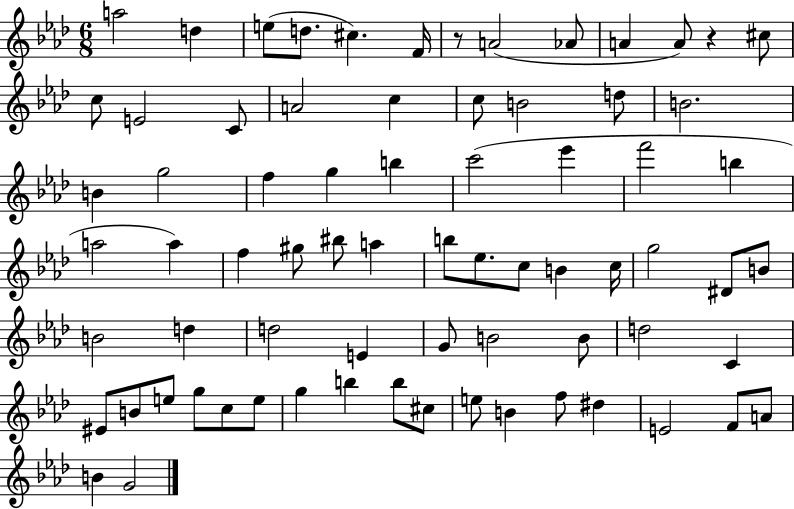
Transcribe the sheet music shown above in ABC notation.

X:1
T:
M:6/8
L:1/8
K:Ab
=a4 =d2 | (=e =d3/2 ^c3) F/2 | z (=A4 _A | =A2 =A) z2 ^c |
c =E4 C | =A4 c2 | c =B4 =d | =B6 |
=B2 g4 | f2 g2 =b2 | (c'4 e'2 | f'4 =b2 |
=a4 =a2) | f2 ^g ^b =a2 | =b e3/2 c =B2 c/2 | g4 ^D =B |
=B4 =d2 | =d4 =E2 | G =B4 =B | =d4 C2 |
^E =B =e g c =e | g2 =b2 =b ^c | =e =B2 f ^d2 | =E4 F =A |
=B2 G4 |]